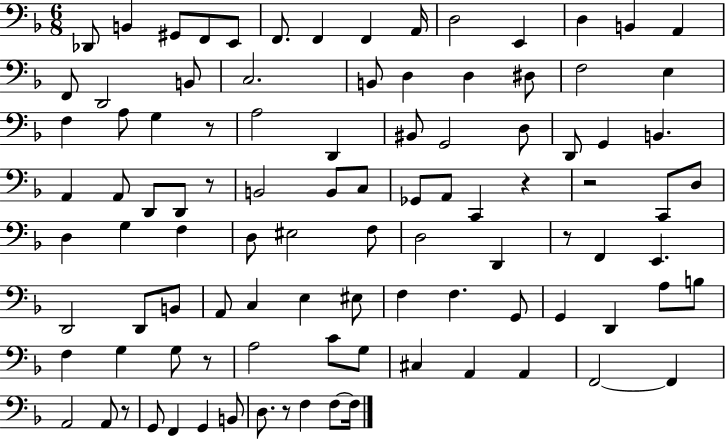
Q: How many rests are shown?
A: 8